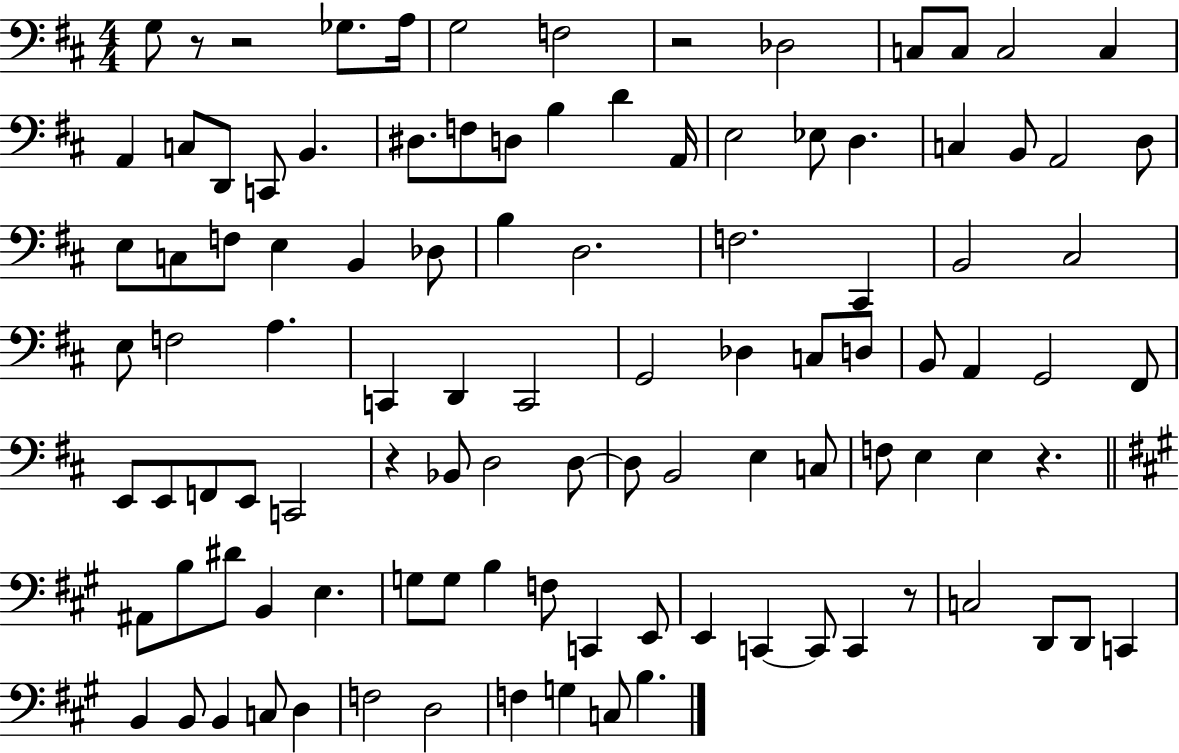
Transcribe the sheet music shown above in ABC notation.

X:1
T:
M:4/4
L:1/8
K:D clef=bass
G, z z4 _G,3/2 A,/2 | G,4 =F,4 | z4 _D,4 | =C, =C, =C,4 =C,2 |
A,,2 =C, D,, =C,, B,,3 | ^D,3/2 =F, =D, B,2 =D2 A,,/2 | E,4 _E, D,3 | =C,2 B,, A,,4 D, |
E, =C, =F, E,2 B,,2 _D, | B,2 D,6 | =F,6 C,,2 | B,,4 C,4 |
E, =F,4 A,3 | =C,,2 D,,2 =C,,4 | G,,4 _D,2 =C, =D, | B,, A,,2 G,,4 F,, |
E,, E,, =F,, E,, =C,,4 | z2 _B,, D,4 D,- | D, B,,4 E,2 =C, | =F, E,2 E,2 z3 ||
K:A clef=bass
^A,, B, ^D B,,2 E,3 | =G, =G, B,2 =F, =C,,2 E,, | E,,2 =C,,2- =C,, =C,,2 z | =C,4 D,, D,, =C,,2 |
B,,2 B,, B,,2 =C, D,2 | =F,4 D,4 | =F,2 =G,2 =C, B,3 |]